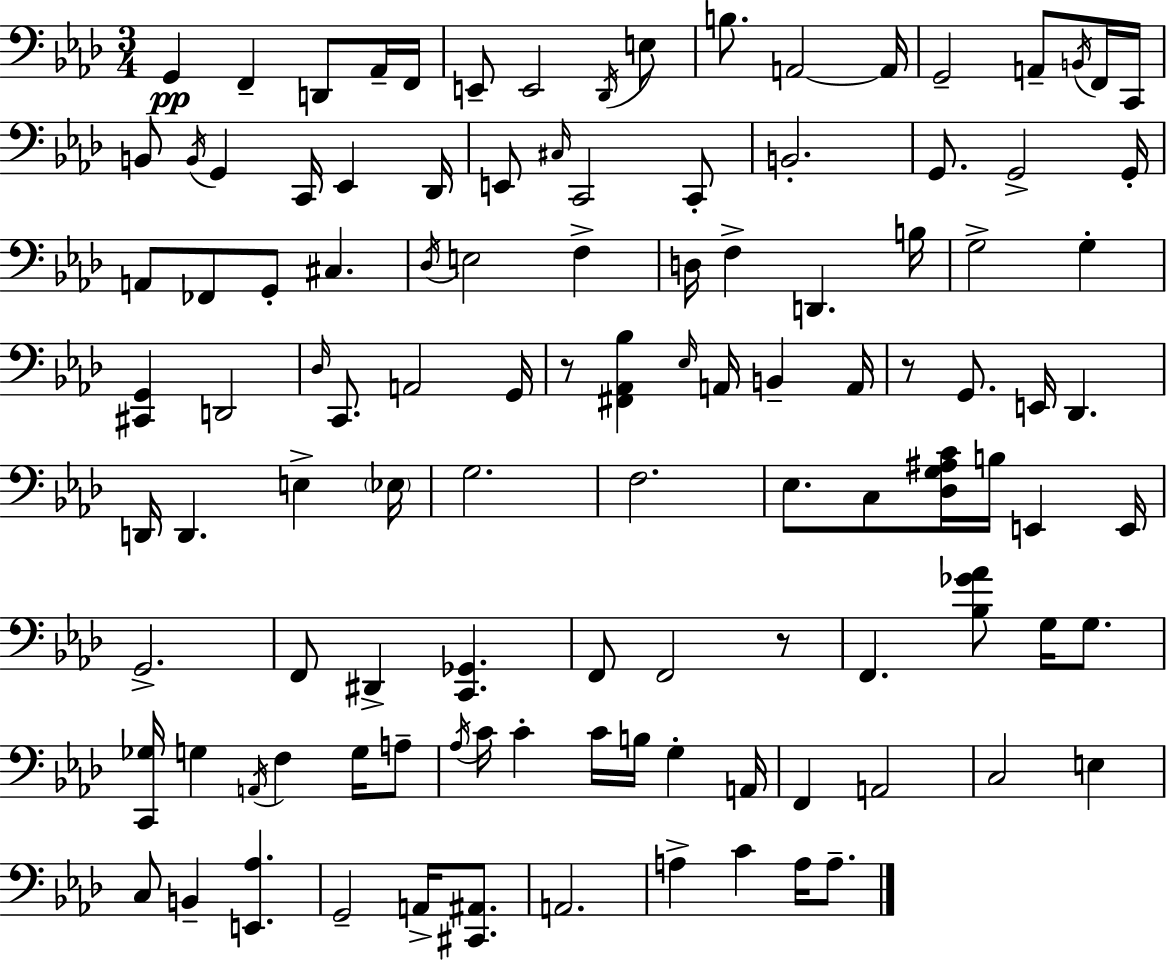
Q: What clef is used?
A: bass